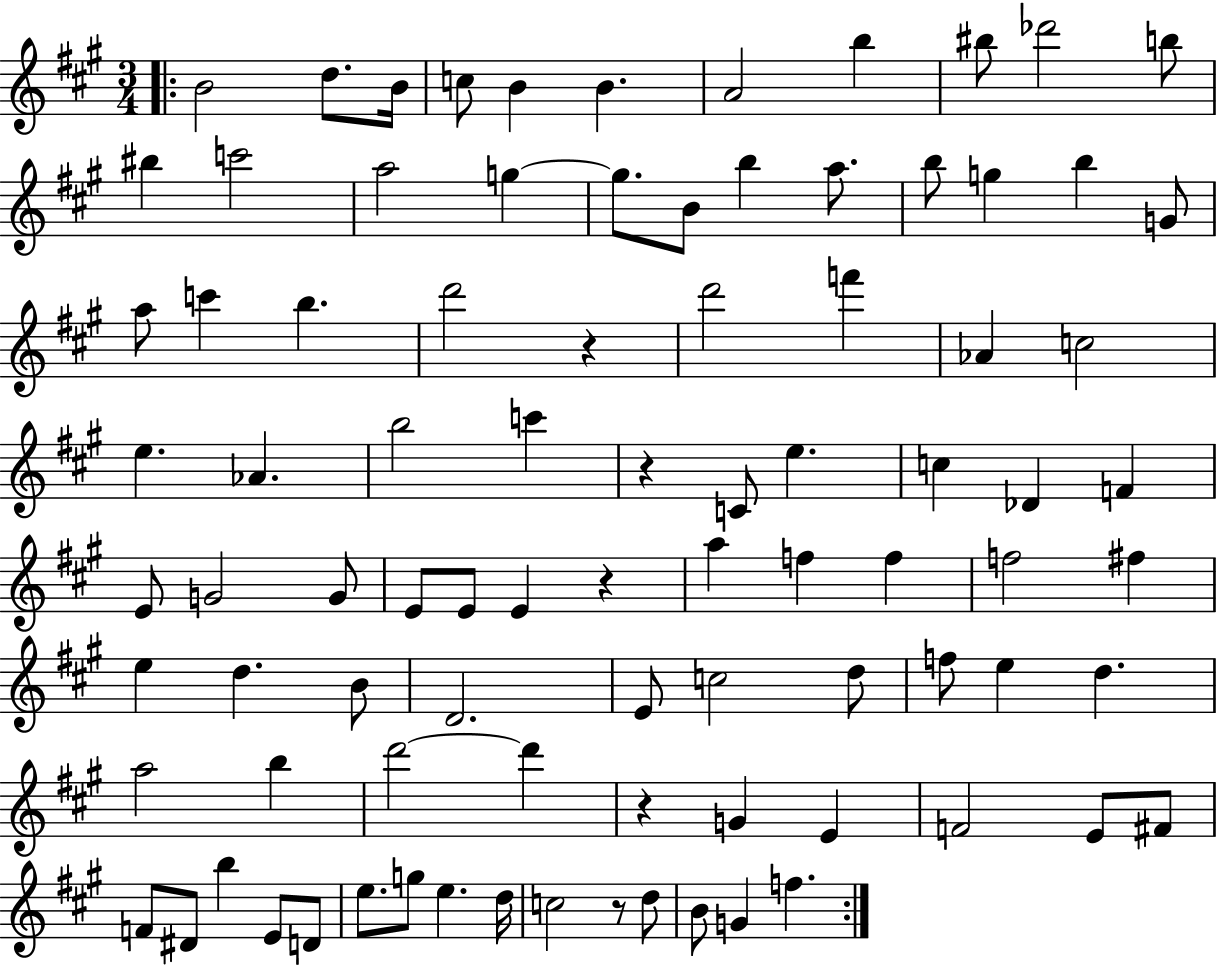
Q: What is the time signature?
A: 3/4